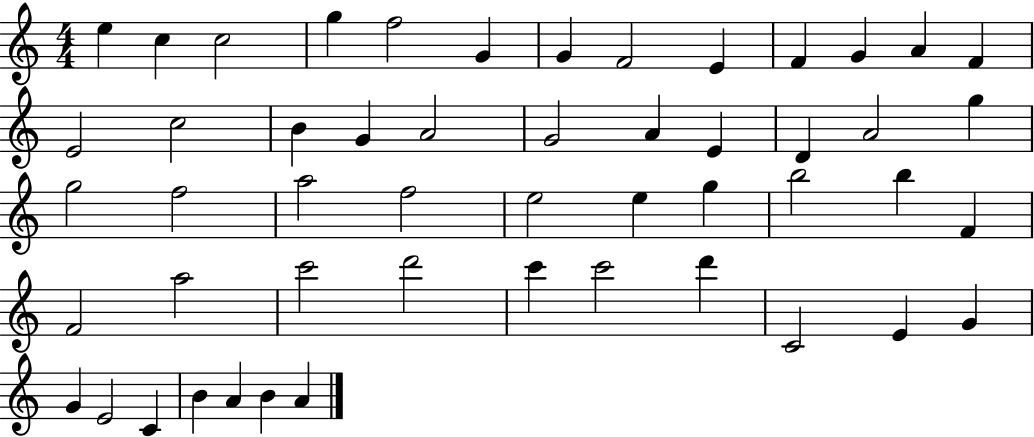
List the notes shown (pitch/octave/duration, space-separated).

E5/q C5/q C5/h G5/q F5/h G4/q G4/q F4/h E4/q F4/q G4/q A4/q F4/q E4/h C5/h B4/q G4/q A4/h G4/h A4/q E4/q D4/q A4/h G5/q G5/h F5/h A5/h F5/h E5/h E5/q G5/q B5/h B5/q F4/q F4/h A5/h C6/h D6/h C6/q C6/h D6/q C4/h E4/q G4/q G4/q E4/h C4/q B4/q A4/q B4/q A4/q